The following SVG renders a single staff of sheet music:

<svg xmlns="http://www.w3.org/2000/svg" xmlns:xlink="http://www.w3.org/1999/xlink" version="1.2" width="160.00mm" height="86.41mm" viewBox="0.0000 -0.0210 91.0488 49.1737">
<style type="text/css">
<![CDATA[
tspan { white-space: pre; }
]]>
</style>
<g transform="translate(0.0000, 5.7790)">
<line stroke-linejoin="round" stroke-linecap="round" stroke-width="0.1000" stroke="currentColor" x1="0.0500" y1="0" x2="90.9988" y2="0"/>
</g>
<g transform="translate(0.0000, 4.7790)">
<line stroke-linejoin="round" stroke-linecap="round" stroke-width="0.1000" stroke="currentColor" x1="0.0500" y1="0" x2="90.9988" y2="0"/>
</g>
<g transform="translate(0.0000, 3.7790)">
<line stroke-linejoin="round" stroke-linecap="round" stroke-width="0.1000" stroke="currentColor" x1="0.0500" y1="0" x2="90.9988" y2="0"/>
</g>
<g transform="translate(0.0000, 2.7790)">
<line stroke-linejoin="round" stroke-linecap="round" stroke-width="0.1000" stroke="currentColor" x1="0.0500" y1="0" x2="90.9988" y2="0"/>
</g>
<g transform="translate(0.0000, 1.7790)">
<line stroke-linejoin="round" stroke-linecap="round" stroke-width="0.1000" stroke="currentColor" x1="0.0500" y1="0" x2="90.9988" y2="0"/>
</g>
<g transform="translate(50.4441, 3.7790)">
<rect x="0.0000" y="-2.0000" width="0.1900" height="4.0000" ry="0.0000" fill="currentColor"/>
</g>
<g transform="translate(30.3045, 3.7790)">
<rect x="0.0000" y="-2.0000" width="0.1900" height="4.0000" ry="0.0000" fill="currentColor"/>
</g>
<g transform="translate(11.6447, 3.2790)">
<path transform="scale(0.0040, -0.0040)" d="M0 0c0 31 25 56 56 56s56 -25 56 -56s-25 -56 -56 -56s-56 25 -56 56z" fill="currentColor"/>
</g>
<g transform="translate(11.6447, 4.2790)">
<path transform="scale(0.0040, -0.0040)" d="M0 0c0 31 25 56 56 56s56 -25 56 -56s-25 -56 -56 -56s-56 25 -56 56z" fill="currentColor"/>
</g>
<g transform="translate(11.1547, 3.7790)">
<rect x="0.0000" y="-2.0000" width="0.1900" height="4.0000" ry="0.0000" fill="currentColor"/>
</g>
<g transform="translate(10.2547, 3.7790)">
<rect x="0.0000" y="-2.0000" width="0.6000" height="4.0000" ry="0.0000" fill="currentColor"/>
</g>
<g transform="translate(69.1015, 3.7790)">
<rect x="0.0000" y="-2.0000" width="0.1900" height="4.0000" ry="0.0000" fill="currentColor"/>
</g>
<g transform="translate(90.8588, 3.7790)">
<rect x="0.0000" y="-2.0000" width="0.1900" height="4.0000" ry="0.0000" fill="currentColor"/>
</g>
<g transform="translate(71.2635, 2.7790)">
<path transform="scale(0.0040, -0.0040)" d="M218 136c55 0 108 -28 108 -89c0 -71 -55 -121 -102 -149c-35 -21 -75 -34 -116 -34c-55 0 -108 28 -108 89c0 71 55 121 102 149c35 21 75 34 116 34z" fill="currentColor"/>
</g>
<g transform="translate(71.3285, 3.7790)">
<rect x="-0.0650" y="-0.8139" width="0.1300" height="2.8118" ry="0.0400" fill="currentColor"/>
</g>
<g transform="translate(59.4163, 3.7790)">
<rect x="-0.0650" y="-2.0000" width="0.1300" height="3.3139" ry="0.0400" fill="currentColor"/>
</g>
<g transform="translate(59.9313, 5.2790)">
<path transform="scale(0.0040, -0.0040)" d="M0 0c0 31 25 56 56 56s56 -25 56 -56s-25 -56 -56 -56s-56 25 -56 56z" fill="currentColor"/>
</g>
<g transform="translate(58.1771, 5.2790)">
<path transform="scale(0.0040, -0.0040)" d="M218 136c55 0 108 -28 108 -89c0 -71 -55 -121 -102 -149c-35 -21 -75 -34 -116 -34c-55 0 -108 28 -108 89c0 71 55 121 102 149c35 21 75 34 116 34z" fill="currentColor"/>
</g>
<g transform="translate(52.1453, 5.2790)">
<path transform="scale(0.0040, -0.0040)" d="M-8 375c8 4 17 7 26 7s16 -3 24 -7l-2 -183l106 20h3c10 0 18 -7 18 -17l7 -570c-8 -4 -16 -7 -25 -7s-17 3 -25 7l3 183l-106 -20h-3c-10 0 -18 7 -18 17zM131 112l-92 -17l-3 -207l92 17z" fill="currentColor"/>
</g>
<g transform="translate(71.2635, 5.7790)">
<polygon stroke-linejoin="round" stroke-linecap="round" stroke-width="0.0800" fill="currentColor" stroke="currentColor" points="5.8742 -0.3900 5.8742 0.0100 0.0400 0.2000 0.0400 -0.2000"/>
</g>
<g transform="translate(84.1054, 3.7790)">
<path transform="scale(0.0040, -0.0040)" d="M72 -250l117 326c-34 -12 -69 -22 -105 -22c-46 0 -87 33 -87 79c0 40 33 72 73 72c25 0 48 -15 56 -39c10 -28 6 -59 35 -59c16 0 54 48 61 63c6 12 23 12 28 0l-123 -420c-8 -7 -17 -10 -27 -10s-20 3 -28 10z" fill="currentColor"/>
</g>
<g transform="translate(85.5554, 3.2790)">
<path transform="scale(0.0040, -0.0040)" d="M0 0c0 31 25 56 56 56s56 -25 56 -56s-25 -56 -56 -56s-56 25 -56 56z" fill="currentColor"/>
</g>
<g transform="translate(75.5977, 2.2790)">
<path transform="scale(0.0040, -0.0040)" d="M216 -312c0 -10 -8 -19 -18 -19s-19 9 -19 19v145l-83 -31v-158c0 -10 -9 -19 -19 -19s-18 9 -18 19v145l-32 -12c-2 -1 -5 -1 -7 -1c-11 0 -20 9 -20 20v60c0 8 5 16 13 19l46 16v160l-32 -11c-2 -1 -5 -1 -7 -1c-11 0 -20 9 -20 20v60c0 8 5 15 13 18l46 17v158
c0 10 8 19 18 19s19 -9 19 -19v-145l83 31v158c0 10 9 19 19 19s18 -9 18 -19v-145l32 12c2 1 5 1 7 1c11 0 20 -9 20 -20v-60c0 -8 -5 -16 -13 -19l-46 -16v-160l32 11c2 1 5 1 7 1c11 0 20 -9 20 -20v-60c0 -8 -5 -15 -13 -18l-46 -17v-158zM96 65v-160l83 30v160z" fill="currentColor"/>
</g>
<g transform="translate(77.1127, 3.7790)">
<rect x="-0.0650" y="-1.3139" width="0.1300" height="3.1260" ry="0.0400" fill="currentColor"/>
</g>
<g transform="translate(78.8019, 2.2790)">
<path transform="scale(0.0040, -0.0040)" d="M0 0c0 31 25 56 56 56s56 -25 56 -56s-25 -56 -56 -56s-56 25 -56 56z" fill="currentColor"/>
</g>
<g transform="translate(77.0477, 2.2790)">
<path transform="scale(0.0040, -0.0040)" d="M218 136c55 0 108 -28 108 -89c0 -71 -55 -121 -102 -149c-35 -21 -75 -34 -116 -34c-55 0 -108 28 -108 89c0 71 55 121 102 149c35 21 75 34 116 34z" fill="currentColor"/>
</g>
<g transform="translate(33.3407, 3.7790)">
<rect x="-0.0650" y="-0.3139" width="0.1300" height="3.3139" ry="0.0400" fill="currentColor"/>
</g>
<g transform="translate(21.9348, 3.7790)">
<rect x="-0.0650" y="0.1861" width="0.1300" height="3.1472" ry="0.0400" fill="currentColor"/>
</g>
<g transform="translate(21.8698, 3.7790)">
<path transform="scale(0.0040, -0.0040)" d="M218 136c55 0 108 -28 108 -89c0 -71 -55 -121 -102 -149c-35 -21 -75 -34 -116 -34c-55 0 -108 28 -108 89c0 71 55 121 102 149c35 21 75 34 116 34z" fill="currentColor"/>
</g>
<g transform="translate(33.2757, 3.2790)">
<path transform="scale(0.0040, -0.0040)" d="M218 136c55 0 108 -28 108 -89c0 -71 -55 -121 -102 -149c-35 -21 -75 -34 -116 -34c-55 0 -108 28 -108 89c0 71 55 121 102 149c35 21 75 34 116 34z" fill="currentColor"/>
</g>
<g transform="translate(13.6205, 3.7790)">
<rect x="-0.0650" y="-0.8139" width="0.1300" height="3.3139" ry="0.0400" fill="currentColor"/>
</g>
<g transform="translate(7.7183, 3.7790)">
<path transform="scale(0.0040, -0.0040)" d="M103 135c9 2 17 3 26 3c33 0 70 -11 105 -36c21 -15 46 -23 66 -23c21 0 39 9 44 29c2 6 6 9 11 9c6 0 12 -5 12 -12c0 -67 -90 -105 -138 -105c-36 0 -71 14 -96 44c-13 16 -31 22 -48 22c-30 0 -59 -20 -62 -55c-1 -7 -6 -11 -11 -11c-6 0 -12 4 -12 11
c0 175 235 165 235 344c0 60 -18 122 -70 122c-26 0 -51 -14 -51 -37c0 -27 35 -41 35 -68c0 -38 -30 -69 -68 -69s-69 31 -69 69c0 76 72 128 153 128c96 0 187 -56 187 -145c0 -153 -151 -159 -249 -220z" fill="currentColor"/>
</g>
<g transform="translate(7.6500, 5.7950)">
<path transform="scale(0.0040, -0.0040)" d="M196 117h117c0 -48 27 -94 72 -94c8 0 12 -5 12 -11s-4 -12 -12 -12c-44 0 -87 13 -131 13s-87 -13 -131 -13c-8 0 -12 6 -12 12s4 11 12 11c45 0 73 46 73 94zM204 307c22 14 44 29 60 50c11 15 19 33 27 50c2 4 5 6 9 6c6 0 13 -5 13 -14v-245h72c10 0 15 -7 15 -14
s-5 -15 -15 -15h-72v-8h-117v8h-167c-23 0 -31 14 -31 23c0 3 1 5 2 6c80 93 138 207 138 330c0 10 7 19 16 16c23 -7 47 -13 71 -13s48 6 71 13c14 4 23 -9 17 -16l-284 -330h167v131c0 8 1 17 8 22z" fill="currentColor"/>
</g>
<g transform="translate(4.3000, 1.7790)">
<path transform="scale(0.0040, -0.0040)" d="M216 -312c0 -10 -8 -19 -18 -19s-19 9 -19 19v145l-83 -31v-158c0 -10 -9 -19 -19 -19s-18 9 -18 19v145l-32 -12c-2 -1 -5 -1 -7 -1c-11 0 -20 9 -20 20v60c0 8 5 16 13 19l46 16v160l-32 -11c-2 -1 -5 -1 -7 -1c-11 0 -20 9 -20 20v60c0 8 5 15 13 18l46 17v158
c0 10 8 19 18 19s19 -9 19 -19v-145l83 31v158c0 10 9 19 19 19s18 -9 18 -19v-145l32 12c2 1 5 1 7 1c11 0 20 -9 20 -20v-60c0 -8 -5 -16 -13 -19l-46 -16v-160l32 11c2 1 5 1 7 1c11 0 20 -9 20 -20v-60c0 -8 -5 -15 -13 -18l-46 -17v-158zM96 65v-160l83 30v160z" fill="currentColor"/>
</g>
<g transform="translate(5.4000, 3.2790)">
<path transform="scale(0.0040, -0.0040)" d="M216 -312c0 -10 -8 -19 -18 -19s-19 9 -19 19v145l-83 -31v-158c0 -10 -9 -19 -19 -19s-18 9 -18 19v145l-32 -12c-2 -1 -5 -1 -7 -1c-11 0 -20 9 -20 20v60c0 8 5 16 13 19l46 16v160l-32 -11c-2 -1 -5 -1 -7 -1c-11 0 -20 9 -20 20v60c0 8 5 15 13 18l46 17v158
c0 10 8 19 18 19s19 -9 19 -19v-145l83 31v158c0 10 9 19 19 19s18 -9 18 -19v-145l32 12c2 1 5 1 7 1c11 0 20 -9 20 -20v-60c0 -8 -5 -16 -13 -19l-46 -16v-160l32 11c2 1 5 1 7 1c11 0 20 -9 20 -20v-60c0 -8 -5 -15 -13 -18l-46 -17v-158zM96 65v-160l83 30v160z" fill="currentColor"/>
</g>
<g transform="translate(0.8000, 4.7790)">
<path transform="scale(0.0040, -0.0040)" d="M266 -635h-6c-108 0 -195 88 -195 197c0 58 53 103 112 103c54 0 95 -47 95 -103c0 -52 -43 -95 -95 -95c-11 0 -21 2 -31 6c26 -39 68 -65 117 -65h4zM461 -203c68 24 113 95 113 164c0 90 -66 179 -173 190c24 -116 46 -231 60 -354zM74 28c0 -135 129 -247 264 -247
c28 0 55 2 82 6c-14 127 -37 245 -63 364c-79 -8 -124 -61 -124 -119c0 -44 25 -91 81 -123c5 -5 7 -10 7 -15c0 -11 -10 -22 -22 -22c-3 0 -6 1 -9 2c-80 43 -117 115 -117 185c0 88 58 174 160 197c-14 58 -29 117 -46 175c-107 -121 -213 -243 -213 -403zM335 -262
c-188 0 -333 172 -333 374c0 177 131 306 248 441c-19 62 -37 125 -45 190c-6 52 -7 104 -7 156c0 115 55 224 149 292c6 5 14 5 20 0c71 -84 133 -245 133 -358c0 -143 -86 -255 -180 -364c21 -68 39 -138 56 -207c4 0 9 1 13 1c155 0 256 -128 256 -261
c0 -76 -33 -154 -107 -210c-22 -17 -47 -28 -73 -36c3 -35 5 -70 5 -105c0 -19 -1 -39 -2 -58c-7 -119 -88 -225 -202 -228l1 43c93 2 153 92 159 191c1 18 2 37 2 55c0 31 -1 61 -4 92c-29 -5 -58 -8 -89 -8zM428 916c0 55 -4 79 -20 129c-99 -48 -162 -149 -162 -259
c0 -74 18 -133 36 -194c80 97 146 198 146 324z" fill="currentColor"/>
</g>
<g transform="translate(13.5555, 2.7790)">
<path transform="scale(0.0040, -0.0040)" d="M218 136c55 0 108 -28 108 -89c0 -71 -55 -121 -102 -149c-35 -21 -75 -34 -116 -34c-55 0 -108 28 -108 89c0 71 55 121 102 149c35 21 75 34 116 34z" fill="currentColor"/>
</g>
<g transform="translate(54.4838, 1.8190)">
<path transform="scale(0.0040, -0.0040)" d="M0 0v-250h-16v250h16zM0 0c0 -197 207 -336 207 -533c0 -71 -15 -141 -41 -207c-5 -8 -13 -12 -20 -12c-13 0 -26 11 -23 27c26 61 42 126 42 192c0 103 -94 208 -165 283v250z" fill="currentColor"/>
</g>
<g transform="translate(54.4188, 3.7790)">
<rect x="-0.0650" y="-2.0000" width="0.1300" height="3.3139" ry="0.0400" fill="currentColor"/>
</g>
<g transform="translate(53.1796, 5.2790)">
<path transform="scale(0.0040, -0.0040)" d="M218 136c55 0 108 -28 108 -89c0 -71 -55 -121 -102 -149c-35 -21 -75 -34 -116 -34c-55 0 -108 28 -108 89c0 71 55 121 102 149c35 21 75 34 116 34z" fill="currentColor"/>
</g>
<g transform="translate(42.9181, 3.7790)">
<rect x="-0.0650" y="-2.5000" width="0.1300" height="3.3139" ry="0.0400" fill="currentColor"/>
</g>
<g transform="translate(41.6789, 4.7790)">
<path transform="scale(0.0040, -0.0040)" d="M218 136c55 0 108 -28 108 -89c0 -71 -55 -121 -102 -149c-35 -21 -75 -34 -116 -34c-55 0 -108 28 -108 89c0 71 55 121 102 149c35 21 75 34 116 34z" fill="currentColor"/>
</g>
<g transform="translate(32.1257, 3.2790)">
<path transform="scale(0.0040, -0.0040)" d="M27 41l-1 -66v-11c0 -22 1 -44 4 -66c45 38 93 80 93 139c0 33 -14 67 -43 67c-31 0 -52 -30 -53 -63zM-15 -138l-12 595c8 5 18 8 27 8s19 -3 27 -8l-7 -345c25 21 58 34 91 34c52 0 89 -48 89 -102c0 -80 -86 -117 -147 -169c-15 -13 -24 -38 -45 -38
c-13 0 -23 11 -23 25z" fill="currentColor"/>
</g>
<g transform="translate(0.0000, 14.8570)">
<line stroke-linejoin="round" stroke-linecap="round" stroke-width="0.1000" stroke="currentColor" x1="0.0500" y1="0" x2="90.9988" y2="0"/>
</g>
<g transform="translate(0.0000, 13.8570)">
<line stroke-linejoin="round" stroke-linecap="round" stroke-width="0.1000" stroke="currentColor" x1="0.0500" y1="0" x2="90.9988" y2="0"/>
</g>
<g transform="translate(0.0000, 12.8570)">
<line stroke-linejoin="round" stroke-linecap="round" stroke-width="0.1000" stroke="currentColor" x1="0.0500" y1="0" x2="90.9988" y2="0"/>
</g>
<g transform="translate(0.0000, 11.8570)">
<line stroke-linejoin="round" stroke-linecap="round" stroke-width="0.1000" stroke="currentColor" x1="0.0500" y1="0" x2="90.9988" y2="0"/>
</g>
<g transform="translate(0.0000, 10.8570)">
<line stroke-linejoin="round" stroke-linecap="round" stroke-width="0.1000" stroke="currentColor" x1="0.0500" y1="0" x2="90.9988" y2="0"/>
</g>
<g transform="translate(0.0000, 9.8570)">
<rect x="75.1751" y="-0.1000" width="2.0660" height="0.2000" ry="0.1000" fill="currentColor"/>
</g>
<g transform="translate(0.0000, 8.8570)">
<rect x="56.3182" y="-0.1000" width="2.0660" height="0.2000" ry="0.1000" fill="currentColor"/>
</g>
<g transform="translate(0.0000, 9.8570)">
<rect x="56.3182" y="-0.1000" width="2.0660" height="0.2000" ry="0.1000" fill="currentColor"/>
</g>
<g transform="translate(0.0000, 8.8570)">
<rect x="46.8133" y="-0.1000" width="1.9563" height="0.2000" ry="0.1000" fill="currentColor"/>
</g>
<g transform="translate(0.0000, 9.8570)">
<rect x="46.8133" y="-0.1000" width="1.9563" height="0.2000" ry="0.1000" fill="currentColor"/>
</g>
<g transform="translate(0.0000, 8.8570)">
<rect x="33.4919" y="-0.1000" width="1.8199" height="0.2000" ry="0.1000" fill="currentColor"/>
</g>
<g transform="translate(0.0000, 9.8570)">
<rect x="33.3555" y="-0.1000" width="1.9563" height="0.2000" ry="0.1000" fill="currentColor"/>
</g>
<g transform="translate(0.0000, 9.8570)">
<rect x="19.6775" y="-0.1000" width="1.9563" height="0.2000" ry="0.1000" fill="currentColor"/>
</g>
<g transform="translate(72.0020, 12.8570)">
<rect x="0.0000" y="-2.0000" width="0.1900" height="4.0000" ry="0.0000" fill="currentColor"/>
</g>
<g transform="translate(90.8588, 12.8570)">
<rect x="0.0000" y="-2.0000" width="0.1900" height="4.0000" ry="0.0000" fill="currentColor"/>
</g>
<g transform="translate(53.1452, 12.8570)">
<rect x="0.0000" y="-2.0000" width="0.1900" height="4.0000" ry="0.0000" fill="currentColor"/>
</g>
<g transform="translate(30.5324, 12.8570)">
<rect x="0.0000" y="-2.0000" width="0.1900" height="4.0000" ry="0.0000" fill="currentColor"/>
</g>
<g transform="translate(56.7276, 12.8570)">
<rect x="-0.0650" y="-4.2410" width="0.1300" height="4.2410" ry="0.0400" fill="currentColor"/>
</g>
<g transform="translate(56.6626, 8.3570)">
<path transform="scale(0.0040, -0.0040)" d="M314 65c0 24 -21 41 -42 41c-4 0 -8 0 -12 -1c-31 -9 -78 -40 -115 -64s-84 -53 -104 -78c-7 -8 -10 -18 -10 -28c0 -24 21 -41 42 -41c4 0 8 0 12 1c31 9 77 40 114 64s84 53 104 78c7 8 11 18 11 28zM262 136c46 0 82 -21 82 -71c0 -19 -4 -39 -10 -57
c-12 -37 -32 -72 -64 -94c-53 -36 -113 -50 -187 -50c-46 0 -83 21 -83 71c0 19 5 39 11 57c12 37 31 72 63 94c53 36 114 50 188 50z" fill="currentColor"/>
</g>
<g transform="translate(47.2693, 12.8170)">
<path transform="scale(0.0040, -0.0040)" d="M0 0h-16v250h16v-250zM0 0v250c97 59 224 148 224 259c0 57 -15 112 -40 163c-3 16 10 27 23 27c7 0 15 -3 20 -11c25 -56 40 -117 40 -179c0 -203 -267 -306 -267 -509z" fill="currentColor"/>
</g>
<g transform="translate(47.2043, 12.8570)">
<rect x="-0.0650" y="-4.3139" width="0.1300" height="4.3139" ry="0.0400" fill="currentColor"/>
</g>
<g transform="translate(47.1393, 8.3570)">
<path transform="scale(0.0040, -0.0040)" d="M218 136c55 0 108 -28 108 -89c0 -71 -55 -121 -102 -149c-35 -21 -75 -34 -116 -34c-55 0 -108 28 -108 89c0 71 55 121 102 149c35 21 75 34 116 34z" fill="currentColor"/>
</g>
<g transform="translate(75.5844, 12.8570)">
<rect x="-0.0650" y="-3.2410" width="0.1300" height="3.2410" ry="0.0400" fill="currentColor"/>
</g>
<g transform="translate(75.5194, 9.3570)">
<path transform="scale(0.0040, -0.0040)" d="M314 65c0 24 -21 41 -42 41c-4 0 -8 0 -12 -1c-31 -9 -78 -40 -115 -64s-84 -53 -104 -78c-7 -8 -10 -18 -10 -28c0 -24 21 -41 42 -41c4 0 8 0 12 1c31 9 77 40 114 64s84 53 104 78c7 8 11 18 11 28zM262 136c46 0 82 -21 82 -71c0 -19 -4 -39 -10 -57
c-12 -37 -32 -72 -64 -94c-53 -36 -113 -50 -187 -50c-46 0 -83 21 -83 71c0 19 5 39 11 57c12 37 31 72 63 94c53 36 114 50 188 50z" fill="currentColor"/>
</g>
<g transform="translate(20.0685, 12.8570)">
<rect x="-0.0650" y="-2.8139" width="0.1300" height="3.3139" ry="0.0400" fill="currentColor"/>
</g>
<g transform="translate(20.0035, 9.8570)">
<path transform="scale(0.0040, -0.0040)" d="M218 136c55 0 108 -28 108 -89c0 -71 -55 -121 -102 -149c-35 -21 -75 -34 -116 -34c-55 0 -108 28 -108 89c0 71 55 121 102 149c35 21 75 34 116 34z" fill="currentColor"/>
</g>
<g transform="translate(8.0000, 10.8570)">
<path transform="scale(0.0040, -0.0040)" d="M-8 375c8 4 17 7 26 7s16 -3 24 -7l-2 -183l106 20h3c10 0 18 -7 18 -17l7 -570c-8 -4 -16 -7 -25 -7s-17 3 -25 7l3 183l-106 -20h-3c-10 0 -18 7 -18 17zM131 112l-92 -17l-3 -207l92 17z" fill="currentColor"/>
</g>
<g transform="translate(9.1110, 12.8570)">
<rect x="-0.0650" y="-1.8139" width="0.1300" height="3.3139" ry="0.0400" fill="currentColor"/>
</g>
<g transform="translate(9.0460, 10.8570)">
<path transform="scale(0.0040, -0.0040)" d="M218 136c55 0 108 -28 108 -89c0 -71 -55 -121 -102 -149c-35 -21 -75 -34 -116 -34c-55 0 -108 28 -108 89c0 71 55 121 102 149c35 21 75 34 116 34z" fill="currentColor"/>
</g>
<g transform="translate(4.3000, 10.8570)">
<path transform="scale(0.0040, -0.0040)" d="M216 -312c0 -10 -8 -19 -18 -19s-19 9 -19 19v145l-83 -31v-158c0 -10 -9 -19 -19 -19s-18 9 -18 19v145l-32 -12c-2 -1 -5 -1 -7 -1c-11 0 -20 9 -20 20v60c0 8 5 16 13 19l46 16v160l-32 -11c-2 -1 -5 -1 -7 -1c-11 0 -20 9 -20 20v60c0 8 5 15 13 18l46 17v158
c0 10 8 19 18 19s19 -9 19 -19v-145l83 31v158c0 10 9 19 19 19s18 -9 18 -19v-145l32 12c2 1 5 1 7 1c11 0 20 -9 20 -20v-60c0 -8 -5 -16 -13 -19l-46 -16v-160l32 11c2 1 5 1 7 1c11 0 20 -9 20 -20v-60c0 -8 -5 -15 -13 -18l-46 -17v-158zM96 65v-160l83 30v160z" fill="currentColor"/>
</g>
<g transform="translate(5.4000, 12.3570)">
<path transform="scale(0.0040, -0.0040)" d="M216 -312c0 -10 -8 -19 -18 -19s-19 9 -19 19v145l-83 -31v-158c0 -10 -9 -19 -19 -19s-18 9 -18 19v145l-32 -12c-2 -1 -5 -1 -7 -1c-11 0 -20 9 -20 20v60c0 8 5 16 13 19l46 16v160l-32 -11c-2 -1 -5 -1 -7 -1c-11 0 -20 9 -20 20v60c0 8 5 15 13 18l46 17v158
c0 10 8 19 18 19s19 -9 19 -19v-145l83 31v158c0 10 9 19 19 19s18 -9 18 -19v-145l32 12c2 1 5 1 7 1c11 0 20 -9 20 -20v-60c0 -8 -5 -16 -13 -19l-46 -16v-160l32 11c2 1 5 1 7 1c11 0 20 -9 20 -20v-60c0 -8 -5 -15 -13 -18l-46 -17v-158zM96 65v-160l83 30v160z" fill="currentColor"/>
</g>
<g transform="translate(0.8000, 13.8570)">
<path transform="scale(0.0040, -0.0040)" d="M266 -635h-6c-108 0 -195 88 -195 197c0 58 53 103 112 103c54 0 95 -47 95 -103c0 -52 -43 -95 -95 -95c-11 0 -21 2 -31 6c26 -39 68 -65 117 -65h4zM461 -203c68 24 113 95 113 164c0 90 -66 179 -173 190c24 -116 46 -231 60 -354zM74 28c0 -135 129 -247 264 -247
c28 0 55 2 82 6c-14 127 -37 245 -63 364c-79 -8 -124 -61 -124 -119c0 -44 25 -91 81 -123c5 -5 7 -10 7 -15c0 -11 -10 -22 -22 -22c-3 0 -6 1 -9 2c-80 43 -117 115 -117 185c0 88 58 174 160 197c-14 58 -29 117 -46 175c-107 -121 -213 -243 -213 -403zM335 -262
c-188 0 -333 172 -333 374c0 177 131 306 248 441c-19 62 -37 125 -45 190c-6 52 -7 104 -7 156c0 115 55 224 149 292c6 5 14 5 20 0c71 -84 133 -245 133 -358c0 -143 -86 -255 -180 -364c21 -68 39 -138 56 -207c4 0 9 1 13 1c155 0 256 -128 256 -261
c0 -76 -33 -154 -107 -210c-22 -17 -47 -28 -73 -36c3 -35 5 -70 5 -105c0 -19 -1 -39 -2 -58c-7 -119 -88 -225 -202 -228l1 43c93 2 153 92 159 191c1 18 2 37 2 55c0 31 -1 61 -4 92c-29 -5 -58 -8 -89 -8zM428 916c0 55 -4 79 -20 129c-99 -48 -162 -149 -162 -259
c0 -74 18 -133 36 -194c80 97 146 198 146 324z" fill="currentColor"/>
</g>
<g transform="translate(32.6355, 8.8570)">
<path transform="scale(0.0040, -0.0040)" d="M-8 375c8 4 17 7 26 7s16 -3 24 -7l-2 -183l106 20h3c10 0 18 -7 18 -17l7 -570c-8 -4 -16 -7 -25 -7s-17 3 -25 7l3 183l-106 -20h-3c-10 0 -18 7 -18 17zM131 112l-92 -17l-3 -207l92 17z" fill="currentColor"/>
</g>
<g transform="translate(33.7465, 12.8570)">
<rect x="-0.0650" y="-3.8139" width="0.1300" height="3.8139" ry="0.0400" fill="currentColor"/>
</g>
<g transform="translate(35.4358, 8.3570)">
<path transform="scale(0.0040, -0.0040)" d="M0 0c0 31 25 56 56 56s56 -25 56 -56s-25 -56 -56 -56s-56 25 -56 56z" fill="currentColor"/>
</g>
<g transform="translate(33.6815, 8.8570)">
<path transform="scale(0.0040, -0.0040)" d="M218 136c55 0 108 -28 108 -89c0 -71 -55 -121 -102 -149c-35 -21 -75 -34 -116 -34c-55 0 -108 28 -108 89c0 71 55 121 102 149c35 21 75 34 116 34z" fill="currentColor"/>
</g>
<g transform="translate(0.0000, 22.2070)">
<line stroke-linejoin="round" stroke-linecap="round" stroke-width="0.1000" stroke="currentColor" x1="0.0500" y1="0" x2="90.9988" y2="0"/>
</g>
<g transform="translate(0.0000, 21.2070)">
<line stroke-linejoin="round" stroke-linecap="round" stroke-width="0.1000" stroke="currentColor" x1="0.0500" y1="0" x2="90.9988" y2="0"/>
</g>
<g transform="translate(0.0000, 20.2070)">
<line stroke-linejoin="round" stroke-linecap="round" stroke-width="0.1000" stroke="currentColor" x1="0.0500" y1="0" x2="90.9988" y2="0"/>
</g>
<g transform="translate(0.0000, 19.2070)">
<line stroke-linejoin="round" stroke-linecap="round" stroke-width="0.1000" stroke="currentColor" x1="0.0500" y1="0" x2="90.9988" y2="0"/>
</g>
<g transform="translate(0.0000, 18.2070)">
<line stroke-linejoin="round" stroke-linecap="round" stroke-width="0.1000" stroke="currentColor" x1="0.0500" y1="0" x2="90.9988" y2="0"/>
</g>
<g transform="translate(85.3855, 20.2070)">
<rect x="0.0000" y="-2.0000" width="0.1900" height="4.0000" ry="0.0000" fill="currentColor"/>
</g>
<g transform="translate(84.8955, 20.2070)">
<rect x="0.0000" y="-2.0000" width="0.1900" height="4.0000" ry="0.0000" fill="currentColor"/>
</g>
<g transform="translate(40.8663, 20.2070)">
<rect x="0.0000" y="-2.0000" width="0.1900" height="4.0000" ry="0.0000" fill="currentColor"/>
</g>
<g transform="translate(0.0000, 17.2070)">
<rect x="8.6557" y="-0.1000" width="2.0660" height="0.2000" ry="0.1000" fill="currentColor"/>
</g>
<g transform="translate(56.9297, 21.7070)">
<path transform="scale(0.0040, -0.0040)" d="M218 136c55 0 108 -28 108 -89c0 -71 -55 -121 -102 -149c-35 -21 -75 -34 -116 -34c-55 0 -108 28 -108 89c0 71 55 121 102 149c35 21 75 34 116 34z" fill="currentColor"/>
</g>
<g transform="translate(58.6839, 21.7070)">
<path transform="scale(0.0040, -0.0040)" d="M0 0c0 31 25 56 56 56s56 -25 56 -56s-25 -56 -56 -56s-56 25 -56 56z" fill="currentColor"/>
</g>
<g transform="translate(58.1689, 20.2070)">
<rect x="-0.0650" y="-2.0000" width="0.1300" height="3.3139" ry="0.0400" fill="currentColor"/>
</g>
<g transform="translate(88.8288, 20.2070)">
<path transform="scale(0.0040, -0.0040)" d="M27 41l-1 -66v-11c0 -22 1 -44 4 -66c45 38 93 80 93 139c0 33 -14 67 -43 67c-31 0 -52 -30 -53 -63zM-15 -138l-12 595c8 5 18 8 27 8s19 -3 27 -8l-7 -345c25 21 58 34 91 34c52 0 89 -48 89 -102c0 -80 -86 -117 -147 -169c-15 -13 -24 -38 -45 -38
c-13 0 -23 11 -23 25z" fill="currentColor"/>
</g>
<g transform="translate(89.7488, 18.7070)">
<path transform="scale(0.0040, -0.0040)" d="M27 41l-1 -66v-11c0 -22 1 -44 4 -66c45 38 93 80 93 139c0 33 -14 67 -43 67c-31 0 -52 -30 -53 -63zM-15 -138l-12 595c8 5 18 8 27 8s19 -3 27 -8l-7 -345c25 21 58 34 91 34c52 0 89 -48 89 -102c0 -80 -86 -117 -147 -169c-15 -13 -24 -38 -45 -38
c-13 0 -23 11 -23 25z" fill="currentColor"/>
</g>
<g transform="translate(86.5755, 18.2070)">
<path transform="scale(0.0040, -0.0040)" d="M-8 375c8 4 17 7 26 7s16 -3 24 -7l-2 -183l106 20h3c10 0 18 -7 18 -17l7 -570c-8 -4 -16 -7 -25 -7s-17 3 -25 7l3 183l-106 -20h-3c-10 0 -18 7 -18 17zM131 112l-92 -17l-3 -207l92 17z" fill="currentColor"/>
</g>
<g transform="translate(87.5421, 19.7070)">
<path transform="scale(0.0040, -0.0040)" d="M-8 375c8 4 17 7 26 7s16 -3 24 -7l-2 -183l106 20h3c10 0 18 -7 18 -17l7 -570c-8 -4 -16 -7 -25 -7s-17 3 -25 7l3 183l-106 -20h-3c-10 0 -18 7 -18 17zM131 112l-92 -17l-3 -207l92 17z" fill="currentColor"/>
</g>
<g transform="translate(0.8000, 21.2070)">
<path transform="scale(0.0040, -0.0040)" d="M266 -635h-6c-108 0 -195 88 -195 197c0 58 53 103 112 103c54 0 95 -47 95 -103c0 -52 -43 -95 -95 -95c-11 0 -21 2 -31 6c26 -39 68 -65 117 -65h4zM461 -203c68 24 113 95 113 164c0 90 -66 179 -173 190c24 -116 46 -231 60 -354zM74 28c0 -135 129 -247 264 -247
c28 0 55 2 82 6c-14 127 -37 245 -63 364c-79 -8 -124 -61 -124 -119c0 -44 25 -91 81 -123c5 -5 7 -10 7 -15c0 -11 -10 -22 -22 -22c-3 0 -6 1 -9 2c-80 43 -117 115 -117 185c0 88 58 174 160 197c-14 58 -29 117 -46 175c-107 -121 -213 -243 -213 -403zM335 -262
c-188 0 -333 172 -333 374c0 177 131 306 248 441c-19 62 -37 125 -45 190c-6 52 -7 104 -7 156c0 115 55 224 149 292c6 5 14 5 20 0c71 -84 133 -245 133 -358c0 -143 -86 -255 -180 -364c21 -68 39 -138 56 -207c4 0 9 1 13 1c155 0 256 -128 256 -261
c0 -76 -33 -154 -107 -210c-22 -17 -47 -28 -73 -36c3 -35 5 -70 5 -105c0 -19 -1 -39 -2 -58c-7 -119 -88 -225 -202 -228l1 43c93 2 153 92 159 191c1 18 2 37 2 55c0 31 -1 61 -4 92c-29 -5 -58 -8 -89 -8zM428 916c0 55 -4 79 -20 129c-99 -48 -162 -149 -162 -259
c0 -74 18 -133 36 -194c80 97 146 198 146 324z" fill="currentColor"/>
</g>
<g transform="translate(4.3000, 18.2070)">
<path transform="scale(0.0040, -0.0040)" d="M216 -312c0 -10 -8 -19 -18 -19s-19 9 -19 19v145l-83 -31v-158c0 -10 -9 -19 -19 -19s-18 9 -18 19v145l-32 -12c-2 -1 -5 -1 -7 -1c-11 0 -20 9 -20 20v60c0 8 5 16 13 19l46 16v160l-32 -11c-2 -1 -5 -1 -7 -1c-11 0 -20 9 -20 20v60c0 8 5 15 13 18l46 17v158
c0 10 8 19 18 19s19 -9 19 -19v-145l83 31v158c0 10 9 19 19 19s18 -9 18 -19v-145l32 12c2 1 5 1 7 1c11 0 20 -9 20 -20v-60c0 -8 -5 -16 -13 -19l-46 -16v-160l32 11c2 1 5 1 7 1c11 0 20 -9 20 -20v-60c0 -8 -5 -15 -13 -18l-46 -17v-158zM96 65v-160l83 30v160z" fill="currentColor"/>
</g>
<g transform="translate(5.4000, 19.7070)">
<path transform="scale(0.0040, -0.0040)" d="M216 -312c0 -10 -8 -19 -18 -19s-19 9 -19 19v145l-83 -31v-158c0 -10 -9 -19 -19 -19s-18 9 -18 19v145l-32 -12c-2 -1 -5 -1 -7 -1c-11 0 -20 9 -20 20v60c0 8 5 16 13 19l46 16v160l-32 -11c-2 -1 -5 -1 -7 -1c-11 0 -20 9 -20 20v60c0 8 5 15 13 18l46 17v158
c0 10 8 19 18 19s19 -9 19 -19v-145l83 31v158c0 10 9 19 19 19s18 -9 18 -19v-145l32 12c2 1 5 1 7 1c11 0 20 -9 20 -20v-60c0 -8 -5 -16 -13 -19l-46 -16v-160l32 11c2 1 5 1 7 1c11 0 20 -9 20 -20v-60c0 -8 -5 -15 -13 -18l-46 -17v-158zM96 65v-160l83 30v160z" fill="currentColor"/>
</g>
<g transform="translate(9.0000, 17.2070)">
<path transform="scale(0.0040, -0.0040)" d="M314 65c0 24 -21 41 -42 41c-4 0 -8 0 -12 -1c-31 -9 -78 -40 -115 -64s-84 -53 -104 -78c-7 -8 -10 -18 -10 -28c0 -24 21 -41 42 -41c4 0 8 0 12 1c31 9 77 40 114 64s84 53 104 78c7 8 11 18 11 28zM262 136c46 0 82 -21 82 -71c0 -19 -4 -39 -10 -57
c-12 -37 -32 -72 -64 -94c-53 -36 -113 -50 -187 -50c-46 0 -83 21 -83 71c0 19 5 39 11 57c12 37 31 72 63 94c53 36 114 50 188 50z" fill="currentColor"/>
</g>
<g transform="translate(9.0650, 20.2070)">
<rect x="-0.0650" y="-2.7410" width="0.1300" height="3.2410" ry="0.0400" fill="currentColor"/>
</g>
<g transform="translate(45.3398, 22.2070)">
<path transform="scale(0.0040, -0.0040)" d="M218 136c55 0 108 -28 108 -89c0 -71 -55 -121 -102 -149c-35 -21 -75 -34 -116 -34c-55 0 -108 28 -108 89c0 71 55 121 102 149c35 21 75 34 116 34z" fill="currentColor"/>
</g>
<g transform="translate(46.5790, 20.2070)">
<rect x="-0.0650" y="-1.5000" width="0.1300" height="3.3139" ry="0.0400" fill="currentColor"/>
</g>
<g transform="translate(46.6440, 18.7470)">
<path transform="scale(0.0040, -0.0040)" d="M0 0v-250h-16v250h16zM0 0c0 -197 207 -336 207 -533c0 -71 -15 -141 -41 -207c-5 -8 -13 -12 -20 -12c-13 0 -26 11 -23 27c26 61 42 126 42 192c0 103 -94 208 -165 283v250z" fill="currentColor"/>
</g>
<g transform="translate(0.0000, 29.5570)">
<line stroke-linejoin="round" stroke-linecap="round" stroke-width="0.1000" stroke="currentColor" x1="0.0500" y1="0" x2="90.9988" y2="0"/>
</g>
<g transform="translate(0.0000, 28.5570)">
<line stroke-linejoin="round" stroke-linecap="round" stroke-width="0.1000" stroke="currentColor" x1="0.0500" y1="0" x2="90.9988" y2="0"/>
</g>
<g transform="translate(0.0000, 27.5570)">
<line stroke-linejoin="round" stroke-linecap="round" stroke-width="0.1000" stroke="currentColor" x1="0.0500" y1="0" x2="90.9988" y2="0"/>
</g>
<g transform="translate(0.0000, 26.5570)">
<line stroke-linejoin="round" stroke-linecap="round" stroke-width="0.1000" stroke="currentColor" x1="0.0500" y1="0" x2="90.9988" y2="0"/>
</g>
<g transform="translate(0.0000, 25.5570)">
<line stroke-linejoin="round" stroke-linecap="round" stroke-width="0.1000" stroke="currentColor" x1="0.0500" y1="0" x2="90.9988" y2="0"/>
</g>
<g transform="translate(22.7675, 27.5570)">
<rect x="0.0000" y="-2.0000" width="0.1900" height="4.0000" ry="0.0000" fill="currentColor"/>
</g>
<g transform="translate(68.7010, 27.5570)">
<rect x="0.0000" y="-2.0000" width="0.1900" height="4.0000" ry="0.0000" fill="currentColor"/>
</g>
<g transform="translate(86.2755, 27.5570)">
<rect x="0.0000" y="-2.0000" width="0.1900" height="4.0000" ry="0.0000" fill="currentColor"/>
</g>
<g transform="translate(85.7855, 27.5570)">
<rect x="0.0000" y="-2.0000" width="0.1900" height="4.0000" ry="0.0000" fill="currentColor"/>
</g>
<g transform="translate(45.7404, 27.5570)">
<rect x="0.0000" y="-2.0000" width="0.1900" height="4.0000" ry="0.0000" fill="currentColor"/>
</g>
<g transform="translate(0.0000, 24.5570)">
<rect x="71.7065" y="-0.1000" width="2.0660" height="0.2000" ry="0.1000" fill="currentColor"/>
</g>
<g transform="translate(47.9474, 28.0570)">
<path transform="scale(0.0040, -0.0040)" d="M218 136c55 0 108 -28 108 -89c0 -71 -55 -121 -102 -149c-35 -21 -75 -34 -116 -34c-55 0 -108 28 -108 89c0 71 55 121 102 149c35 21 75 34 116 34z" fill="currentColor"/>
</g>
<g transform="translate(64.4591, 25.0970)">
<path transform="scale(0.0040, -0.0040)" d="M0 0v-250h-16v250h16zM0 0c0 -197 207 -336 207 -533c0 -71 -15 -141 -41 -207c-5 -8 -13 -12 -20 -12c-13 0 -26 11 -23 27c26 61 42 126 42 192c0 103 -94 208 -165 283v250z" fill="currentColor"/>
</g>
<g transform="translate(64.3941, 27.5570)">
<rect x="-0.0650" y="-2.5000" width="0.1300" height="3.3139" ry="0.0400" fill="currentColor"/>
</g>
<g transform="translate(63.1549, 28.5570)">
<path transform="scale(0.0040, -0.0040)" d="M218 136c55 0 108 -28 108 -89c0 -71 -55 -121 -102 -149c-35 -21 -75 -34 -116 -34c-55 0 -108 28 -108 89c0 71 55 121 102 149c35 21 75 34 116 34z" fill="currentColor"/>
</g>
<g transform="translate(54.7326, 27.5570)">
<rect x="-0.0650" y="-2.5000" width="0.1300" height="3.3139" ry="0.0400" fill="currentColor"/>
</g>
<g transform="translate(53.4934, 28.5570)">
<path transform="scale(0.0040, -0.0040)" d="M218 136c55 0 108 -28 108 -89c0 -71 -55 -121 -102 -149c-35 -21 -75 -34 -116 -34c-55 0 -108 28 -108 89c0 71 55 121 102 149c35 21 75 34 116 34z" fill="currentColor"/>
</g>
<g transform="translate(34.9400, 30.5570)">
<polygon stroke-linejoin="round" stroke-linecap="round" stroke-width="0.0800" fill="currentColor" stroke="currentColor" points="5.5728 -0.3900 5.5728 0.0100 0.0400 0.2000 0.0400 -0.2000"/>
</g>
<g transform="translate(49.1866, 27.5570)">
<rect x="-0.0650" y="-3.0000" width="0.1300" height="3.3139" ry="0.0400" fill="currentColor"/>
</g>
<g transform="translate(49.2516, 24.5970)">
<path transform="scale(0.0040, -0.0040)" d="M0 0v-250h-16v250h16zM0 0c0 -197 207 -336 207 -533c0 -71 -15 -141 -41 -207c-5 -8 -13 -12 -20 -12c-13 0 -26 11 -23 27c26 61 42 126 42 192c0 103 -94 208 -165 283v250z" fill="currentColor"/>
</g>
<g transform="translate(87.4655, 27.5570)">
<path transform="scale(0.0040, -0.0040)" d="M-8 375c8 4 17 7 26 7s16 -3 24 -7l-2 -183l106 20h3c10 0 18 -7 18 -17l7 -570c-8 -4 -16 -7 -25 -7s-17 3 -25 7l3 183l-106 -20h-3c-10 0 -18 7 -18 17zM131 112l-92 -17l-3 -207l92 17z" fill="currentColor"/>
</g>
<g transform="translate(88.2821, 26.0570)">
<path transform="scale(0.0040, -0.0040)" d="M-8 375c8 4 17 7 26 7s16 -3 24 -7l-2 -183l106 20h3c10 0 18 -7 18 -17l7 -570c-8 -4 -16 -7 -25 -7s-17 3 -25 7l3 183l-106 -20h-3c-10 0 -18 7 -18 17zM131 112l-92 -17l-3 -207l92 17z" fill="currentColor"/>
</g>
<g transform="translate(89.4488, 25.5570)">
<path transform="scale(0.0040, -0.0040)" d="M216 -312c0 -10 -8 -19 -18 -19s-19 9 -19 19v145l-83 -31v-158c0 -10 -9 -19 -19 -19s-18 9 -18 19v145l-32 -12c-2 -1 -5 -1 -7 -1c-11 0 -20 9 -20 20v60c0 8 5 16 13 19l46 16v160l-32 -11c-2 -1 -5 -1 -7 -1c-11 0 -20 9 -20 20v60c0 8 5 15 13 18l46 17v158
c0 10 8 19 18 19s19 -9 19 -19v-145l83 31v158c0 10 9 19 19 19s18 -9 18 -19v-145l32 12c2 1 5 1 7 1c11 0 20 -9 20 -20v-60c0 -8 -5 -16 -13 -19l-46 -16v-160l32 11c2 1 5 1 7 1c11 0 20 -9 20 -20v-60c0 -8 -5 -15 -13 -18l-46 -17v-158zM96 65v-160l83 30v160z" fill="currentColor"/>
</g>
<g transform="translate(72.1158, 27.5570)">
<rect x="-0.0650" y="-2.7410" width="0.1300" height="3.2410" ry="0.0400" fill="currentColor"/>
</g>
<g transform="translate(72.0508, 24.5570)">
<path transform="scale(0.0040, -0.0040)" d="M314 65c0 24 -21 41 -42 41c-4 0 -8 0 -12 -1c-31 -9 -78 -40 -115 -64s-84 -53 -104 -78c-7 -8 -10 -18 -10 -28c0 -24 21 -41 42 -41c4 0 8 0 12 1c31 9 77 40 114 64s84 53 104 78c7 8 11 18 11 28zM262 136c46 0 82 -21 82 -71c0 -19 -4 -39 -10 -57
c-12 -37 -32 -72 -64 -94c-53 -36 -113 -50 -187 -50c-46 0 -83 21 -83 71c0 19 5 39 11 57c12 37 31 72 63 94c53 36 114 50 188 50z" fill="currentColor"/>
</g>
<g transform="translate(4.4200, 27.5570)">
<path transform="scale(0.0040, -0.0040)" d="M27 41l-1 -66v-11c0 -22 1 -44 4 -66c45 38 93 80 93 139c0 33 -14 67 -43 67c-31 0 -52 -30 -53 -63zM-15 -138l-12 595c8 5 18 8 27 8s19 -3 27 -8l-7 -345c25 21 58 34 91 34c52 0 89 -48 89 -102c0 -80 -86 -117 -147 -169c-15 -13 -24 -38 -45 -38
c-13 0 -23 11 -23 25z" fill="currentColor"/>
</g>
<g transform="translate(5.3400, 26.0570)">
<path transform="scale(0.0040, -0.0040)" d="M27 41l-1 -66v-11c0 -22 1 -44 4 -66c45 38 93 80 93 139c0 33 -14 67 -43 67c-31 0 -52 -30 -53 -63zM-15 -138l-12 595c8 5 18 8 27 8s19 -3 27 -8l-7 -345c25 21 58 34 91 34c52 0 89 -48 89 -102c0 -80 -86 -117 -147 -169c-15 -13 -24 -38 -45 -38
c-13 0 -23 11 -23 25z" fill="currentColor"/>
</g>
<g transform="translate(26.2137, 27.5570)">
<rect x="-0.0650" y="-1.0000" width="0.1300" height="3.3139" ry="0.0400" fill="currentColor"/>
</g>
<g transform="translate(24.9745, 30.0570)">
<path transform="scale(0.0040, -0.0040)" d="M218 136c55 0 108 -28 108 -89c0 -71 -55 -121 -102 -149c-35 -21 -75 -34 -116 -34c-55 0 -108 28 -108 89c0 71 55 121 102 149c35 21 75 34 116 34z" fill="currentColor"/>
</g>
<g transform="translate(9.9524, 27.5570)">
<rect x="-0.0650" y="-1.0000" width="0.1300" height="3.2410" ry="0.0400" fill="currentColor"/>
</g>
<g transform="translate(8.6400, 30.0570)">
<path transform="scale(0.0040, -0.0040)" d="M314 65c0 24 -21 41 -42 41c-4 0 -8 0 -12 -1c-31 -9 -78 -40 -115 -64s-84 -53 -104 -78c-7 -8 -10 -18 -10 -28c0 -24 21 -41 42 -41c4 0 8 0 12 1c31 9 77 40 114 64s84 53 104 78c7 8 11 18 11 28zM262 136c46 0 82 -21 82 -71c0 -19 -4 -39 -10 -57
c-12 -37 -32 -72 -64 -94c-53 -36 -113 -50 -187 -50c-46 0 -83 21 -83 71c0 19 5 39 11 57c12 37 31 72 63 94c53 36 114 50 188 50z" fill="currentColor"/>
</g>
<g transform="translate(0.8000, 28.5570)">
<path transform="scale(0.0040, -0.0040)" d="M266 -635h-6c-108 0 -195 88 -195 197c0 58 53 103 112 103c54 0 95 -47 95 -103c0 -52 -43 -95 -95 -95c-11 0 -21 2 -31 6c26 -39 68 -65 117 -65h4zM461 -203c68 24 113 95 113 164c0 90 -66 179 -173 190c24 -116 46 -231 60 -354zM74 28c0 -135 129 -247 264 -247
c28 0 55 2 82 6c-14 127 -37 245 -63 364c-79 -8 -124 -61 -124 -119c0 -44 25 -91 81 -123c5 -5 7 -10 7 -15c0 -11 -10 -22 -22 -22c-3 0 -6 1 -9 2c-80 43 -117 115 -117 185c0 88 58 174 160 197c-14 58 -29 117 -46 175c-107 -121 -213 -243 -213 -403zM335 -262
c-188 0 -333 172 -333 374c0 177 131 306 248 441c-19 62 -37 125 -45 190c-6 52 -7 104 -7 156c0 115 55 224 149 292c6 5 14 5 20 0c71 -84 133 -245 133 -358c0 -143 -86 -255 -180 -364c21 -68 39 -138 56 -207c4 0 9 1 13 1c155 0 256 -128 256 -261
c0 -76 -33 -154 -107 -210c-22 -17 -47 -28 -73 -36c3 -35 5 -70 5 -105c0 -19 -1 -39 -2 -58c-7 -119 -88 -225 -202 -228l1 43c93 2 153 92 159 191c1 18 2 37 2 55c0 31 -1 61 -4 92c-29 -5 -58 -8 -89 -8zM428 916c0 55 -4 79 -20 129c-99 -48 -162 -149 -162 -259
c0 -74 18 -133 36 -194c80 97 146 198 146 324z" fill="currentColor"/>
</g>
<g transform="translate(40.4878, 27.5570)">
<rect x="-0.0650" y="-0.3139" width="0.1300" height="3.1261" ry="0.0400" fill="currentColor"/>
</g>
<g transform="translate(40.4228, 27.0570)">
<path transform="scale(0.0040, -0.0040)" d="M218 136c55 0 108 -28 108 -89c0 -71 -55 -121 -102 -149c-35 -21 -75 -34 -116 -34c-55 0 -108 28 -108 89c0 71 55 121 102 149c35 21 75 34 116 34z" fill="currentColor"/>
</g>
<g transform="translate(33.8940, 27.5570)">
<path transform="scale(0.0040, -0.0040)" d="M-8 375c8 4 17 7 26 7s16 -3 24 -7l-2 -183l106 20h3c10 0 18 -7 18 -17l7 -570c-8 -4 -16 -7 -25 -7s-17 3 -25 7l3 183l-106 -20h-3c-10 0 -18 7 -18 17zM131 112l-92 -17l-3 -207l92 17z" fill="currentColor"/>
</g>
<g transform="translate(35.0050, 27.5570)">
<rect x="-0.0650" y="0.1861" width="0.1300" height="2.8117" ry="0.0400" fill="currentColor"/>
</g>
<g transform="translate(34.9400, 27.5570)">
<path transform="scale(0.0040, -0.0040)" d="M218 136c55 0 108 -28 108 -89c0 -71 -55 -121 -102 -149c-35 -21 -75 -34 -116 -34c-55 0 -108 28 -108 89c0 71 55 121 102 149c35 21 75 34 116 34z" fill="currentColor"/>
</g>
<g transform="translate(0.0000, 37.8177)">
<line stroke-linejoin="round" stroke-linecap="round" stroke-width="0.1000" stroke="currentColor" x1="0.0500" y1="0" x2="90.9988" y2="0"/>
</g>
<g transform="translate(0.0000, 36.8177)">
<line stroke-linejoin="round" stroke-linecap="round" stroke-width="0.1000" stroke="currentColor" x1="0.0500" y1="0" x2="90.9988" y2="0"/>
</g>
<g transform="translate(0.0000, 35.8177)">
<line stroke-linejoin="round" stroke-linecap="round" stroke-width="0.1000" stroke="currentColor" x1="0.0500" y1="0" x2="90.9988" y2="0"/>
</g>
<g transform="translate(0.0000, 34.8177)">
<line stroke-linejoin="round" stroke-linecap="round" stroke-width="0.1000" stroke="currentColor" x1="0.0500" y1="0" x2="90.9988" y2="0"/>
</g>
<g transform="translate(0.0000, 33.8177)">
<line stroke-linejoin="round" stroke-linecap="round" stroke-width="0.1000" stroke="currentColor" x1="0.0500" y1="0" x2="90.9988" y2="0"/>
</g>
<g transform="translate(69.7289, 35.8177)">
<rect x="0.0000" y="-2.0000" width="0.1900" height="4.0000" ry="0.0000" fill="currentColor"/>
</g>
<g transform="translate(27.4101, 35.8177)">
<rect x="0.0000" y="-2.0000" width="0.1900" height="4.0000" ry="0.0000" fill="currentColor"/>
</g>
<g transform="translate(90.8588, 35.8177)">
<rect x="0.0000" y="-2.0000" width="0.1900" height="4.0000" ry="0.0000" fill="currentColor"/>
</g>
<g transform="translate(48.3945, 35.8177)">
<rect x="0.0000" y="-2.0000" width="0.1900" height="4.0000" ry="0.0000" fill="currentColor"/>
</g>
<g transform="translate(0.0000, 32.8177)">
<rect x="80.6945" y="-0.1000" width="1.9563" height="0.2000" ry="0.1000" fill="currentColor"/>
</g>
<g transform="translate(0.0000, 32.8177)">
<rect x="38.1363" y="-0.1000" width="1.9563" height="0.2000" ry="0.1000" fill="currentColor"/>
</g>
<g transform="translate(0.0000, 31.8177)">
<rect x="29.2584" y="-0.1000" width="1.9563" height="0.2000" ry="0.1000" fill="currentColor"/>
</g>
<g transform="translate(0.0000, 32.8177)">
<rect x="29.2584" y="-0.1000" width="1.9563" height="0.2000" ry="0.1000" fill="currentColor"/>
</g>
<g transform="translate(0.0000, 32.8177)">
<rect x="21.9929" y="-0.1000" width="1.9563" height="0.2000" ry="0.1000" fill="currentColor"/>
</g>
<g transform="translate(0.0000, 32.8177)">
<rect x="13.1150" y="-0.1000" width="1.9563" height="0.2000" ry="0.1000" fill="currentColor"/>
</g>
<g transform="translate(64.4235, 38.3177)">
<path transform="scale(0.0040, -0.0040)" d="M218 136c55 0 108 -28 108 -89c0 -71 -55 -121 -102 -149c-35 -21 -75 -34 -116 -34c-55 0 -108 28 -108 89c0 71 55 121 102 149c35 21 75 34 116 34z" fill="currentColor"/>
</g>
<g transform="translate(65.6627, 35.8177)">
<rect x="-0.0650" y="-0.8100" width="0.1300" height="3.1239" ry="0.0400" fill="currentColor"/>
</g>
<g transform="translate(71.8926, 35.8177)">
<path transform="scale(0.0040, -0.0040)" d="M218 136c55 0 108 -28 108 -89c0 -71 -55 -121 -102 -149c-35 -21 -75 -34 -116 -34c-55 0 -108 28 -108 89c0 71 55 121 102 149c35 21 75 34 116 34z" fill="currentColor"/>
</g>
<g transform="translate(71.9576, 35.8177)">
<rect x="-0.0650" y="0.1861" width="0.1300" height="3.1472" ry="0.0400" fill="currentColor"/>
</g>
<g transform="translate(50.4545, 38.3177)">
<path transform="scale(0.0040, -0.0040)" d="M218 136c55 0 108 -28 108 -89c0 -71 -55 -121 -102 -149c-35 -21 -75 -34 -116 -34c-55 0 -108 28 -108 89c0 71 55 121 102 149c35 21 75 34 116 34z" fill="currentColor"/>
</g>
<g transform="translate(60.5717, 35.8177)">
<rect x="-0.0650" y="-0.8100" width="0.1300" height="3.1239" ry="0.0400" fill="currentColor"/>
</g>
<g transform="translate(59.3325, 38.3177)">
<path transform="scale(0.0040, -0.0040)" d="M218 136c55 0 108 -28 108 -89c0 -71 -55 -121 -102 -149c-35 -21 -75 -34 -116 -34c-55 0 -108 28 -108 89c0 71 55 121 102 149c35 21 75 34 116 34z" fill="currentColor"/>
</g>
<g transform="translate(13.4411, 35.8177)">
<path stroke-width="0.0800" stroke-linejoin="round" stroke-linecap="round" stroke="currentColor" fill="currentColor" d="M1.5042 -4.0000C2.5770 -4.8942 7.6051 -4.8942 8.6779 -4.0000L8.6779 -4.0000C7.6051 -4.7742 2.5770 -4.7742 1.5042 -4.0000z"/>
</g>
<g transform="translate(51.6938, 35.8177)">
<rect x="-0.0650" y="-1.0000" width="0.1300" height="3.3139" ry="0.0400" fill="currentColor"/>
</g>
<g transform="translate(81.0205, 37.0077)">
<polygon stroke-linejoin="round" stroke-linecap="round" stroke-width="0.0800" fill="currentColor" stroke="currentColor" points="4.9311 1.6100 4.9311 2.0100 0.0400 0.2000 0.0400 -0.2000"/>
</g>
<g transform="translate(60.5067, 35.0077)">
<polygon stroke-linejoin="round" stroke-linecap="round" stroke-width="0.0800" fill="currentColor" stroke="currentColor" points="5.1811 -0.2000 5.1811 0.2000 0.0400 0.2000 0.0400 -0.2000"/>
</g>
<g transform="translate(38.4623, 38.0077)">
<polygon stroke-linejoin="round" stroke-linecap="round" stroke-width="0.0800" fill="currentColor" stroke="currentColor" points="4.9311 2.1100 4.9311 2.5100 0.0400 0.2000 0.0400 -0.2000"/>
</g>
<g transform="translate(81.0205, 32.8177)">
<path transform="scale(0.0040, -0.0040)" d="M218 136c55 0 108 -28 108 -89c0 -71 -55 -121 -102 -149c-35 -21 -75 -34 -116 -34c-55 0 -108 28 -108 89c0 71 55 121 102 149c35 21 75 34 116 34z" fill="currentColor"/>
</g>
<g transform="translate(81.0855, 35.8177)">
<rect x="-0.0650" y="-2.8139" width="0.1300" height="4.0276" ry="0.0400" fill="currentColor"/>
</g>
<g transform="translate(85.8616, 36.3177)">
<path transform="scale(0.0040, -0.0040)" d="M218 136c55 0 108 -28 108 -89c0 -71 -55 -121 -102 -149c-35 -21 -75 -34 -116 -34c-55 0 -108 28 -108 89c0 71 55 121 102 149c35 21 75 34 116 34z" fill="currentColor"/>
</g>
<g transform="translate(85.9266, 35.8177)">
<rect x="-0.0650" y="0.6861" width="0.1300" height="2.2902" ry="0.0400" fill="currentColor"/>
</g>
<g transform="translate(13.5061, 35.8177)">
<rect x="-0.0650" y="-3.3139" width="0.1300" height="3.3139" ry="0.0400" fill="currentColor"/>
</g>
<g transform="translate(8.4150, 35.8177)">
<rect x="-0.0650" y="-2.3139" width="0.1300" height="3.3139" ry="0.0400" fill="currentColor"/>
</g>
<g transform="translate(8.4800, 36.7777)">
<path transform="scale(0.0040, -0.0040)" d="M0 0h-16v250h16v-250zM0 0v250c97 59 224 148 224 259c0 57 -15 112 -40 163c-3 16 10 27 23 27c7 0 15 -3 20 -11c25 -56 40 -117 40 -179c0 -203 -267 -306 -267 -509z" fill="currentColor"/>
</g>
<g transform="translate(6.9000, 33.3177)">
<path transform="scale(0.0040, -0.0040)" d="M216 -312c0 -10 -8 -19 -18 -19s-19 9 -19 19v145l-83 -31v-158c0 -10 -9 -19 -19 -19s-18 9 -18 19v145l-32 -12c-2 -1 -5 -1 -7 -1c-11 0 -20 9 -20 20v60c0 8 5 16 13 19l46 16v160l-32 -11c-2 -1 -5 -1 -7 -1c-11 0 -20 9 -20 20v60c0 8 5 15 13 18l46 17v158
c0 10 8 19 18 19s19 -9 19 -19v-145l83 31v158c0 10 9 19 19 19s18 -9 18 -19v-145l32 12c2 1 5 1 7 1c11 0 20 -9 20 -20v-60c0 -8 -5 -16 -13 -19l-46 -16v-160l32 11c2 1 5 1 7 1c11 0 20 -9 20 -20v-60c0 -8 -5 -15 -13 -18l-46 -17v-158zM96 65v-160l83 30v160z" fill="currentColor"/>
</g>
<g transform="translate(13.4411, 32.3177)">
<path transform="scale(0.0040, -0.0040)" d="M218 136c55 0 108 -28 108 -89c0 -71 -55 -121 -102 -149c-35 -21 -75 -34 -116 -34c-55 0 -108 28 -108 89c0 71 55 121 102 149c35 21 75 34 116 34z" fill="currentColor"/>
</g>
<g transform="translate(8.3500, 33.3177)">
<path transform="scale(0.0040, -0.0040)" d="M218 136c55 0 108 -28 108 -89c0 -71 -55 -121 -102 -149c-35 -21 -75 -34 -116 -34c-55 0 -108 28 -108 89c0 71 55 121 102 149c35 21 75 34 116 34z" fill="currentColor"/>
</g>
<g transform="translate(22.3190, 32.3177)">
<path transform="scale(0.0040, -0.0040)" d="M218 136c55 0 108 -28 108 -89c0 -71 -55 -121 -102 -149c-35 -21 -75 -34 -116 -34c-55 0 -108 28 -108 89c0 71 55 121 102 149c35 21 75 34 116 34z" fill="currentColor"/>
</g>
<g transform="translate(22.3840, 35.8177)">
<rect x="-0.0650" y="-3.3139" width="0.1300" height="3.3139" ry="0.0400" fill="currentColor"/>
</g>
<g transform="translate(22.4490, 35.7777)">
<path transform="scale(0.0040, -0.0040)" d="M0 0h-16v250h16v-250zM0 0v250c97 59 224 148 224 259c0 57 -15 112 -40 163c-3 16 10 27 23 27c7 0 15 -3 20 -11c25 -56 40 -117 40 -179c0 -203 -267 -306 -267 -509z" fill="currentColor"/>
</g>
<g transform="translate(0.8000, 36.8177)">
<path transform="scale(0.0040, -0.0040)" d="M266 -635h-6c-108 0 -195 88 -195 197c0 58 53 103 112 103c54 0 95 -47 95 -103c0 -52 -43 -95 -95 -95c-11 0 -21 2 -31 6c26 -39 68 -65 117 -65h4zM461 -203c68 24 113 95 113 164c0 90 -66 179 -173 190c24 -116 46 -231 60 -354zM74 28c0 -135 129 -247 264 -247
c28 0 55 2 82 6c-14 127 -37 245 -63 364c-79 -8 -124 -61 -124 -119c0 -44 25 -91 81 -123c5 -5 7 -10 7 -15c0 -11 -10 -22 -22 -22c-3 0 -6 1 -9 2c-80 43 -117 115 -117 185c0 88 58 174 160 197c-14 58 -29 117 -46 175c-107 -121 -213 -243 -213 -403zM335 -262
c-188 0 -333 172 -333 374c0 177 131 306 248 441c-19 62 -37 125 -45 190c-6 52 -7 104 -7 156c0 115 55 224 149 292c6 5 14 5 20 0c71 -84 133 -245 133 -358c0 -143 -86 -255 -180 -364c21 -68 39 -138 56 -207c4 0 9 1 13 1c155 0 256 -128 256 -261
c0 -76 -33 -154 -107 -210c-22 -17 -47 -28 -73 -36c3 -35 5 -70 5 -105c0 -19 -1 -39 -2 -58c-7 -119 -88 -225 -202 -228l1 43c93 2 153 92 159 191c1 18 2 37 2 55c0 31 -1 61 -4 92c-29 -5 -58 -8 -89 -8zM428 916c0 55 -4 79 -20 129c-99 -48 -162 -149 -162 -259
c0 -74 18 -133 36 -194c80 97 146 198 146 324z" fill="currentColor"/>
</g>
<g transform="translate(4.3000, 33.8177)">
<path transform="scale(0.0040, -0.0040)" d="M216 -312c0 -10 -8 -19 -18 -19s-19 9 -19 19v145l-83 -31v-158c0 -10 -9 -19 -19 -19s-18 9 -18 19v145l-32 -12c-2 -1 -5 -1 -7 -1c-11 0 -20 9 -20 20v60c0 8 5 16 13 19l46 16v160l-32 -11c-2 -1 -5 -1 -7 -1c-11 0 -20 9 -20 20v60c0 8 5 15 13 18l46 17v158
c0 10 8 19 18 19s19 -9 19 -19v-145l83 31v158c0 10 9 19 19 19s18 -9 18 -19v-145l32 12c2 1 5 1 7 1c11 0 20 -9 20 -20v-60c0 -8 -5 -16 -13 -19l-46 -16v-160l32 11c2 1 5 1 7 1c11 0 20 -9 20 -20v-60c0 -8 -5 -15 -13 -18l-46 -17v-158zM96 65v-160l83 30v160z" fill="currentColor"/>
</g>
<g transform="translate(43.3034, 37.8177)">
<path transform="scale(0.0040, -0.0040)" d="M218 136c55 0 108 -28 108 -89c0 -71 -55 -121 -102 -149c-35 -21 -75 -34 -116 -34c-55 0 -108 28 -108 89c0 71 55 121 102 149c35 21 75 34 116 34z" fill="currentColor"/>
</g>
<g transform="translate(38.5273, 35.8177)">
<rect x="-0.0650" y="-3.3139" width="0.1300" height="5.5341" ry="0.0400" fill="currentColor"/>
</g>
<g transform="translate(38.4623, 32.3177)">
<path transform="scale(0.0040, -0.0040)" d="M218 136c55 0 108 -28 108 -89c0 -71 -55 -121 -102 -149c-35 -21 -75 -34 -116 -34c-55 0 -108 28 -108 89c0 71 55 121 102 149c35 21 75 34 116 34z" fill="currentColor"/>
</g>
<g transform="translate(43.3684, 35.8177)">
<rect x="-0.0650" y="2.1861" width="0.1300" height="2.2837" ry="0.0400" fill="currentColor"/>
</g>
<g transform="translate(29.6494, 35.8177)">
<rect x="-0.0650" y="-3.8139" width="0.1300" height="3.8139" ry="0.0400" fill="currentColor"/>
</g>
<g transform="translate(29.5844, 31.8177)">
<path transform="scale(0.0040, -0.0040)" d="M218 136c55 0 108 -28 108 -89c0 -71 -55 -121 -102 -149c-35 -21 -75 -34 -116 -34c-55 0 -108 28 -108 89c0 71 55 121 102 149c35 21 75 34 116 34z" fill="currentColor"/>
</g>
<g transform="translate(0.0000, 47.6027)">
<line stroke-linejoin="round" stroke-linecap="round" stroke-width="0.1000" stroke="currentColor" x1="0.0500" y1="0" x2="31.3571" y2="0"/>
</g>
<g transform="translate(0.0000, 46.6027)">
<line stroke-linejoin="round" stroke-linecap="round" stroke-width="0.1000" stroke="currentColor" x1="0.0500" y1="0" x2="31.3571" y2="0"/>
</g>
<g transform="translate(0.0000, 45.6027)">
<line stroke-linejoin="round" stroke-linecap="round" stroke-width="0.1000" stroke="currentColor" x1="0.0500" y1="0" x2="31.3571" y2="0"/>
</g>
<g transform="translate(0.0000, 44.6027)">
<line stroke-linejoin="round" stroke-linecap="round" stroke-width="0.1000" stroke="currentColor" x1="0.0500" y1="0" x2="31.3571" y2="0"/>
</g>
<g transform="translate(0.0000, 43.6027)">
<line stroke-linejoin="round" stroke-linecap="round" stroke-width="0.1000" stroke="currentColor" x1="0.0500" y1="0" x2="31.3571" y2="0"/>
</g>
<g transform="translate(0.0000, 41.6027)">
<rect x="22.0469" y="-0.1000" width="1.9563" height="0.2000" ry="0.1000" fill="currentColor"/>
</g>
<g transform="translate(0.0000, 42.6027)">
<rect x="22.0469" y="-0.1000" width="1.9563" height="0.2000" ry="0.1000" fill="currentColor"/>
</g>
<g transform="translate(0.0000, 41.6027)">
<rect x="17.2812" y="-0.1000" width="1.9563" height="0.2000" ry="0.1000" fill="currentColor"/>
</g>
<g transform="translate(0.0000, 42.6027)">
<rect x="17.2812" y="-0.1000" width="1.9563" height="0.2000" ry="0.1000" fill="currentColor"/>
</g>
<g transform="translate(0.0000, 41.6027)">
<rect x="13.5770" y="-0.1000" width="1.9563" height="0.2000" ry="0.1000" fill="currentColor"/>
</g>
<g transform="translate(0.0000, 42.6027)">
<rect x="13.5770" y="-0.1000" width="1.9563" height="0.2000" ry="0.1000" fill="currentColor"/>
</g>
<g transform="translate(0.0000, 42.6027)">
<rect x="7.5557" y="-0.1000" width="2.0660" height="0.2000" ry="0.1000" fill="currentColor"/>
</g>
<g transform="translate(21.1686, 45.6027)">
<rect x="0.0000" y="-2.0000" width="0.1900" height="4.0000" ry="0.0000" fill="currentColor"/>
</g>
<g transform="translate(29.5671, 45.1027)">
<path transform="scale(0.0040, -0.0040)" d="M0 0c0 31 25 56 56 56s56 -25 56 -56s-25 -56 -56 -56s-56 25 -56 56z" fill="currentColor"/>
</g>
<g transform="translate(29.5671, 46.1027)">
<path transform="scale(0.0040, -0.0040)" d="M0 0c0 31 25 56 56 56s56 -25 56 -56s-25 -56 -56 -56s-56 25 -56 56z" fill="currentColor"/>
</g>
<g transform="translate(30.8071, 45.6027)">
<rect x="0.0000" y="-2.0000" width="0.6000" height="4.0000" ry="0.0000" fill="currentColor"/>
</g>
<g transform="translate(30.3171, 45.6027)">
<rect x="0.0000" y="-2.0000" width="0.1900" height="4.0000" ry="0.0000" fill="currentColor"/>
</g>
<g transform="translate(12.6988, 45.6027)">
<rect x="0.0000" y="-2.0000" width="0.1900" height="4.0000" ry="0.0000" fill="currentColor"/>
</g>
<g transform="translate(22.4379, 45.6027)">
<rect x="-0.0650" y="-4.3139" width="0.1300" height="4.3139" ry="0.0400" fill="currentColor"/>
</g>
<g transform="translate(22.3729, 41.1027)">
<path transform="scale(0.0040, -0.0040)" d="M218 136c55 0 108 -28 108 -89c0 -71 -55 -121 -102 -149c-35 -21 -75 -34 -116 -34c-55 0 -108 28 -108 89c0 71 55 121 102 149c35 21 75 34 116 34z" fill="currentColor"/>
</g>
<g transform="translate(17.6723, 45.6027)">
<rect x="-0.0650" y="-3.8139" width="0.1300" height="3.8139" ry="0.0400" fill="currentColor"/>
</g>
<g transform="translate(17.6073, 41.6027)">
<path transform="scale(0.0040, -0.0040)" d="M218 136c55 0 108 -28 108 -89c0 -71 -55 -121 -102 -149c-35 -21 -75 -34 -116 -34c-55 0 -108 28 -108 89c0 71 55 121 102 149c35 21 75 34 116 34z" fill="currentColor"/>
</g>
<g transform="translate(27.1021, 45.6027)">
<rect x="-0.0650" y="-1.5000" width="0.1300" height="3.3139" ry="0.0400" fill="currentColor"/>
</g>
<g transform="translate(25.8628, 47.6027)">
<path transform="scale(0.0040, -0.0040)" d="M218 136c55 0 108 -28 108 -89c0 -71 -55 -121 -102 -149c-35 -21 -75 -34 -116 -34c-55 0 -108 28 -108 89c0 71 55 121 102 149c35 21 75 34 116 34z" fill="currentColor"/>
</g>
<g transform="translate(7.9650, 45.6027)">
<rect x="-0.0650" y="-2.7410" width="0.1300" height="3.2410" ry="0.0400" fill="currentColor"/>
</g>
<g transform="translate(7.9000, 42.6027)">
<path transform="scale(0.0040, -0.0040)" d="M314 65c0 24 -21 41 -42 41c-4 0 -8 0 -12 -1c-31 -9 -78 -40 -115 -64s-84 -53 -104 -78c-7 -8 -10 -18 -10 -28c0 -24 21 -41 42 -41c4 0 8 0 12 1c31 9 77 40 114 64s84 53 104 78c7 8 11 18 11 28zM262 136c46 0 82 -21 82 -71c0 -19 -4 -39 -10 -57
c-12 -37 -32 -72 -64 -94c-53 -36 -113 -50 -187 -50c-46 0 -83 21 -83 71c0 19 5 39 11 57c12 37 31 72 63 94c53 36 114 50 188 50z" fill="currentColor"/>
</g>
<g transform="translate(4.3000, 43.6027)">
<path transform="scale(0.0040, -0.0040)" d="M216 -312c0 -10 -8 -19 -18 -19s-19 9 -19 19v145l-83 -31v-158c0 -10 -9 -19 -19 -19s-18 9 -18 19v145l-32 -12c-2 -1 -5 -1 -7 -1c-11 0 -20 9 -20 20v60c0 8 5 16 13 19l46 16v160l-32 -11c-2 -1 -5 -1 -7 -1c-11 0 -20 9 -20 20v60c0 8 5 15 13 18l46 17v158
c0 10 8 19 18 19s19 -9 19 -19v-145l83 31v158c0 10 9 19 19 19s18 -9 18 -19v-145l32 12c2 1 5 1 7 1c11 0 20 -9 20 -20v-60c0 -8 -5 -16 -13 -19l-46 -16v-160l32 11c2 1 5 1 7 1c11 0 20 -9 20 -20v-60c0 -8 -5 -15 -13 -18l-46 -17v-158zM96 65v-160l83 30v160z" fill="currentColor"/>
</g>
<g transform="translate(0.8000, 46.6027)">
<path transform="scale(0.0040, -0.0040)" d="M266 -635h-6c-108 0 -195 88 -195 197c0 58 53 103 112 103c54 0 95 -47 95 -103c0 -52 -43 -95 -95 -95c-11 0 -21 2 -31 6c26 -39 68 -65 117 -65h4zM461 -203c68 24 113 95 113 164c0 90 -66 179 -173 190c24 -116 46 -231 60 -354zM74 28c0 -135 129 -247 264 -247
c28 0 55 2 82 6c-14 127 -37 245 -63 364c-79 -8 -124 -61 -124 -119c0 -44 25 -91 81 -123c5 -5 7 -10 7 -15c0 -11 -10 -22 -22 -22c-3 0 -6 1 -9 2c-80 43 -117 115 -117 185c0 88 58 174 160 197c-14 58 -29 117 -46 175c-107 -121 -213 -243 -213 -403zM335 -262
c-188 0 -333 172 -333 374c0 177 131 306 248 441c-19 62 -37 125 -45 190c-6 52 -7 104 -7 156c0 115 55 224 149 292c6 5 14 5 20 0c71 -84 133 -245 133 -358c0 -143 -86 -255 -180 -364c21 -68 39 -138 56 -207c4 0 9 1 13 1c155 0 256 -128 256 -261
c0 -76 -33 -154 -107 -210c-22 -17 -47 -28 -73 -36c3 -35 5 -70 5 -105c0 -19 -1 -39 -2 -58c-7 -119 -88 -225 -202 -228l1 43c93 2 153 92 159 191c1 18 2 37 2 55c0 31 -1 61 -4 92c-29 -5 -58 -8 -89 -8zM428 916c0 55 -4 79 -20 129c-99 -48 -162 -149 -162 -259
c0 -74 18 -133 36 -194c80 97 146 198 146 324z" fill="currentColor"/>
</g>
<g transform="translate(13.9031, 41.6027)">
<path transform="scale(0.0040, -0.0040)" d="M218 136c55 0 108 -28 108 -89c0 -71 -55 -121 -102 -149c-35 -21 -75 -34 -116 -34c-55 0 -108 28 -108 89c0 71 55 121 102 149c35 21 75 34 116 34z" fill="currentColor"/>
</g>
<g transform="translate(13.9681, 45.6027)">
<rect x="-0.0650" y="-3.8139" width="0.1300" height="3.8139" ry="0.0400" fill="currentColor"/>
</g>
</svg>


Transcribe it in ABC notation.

X:1
T:
M:2/4
L:1/8
K:D
|: d2 B2 | _c2 G2 | =F =F3 | d ^e3/2 z3/2 |
=f2 a2 | =c'3 d' | d'4 | b4 |
a4 | E F3 ||
K:Bb
D4 | D2 =B c | A G2 G | a4 ||
K:Em
^g b2- b | c'2 b E | D2 D D | B2 a A |
a4 | c'2 c'2 | d'2 E2 :|